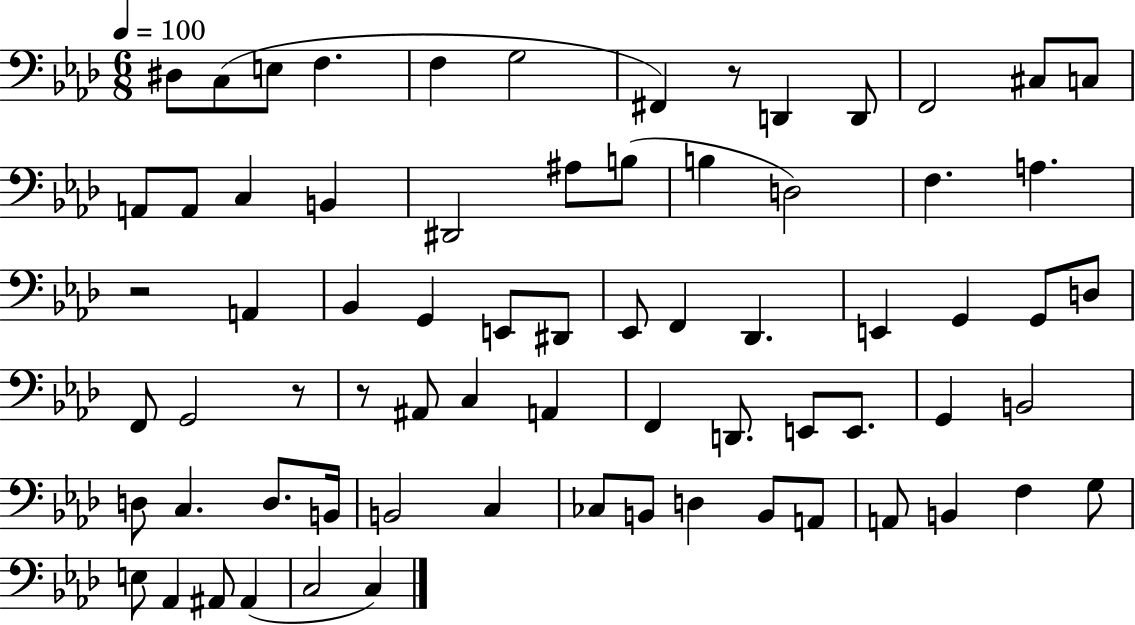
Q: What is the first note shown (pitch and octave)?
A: D#3